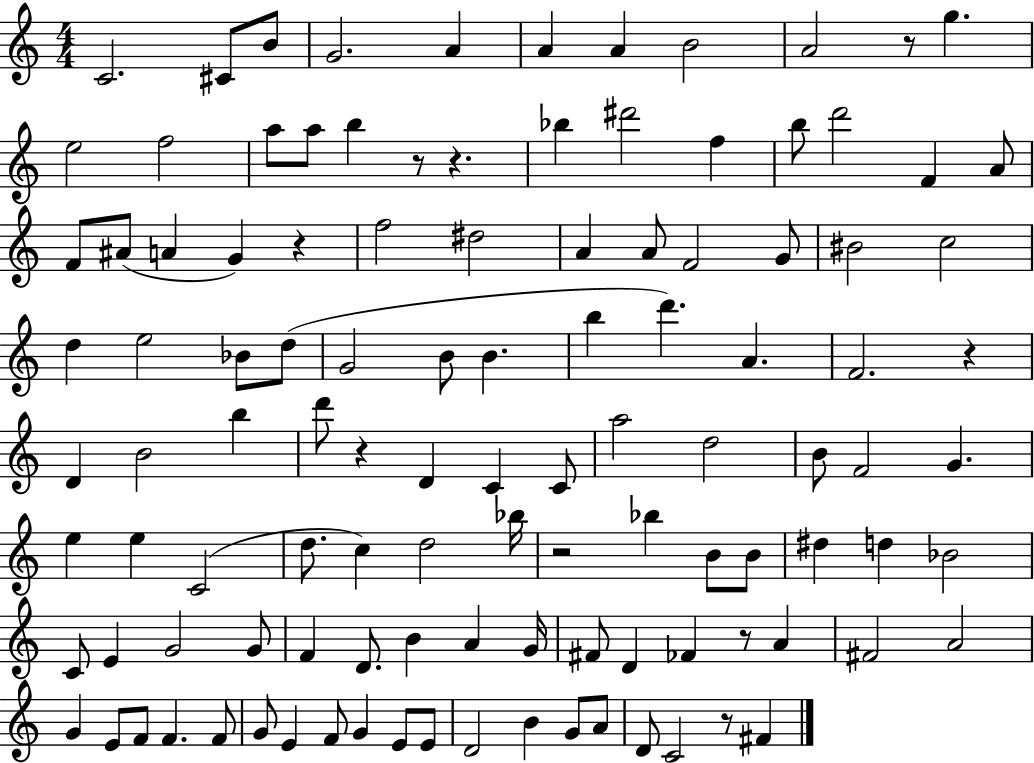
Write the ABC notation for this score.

X:1
T:
M:4/4
L:1/8
K:C
C6 ^C B | G6 A2 | A2 A2 B4 | A4 z g3 |
e4 f4 | a a b2 z z3 | _b2 ^d'4 f2 | b d'4 F2 A |
F (^A =A2 G2) z2 | f4 ^d4 | A2 A F4 G | ^B4 c4 |
d2 e4 _B (d | G4 B B3 | b2 d'3) A3 | F6 z2 |
D2 B4 b2 | d' z2 D2 C2 C | a4 d4 | B F4 G3 |
e2 e2 (C4 | d3/2 c2) d4 _b/2 | z4 _b2 =B =B | ^d2 =d2 _B4 |
C E2 G4 G | F2 D3/2 B2 A2 G/2 | ^F D2 _F2 z A2 | ^F4 A4 |
G2 E F F3 F | G E2 F G2 E E | D4 B2 G A | D C4 z ^F2 |]